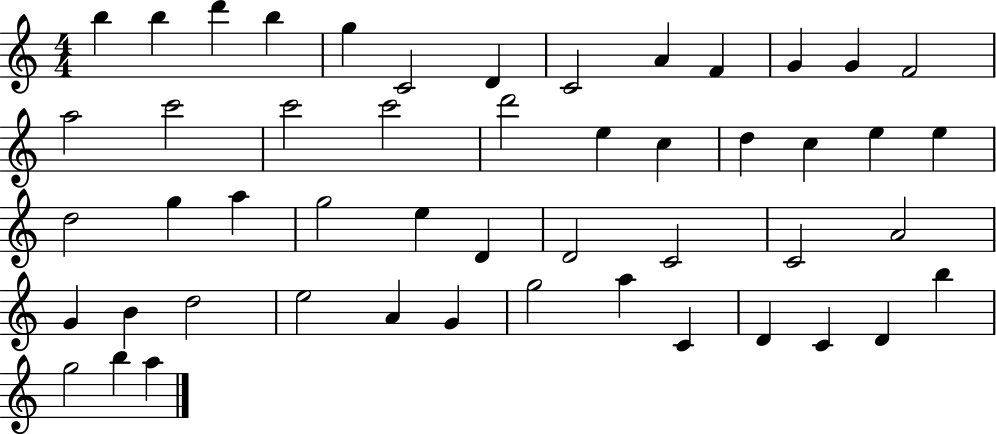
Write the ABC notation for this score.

X:1
T:
M:4/4
L:1/8
K:C
b2 b2 d'2 b2 | g2 C4 D2 | C4 A2 F2 | G2 G2 F4 |
a4 c'4 | c'4 c'4 | d'4 e2 c2 | d2 c2 e2 e2 |
d4 g2 a2 | g4 e2 D2 | D4 C4 | C4 A4 |
G2 B2 d4 | e4 A2 G2 | g4 a2 C2 | D2 C2 D2 b2 |
g4 b2 a2 |]